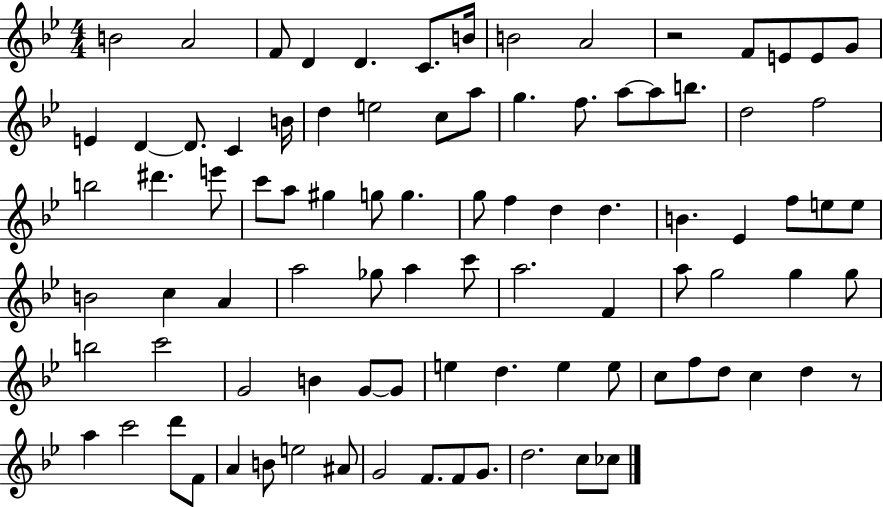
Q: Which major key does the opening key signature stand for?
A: Bb major